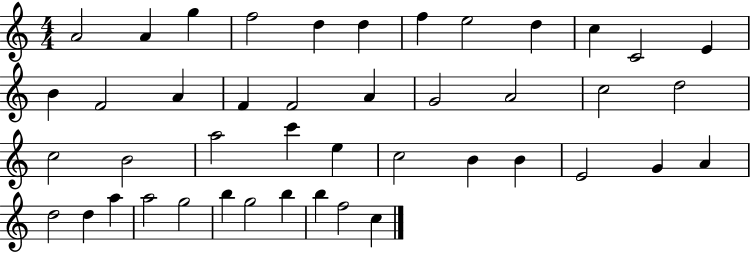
X:1
T:
M:4/4
L:1/8
K:C
A4 A2 g2 | f4 d2 d2 | f2 e4 d2 | c2 C4 E2 |
B2 F4 A2 | F2 F4 A2 | G4 A4 | c4 d4 |
c4 B4 | a4 c'2 e2 | c4 B2 B2 | E4 G2 A2 |
d4 d2 a2 | a4 g4 | b2 g4 b2 | b2 f4 c2 |]